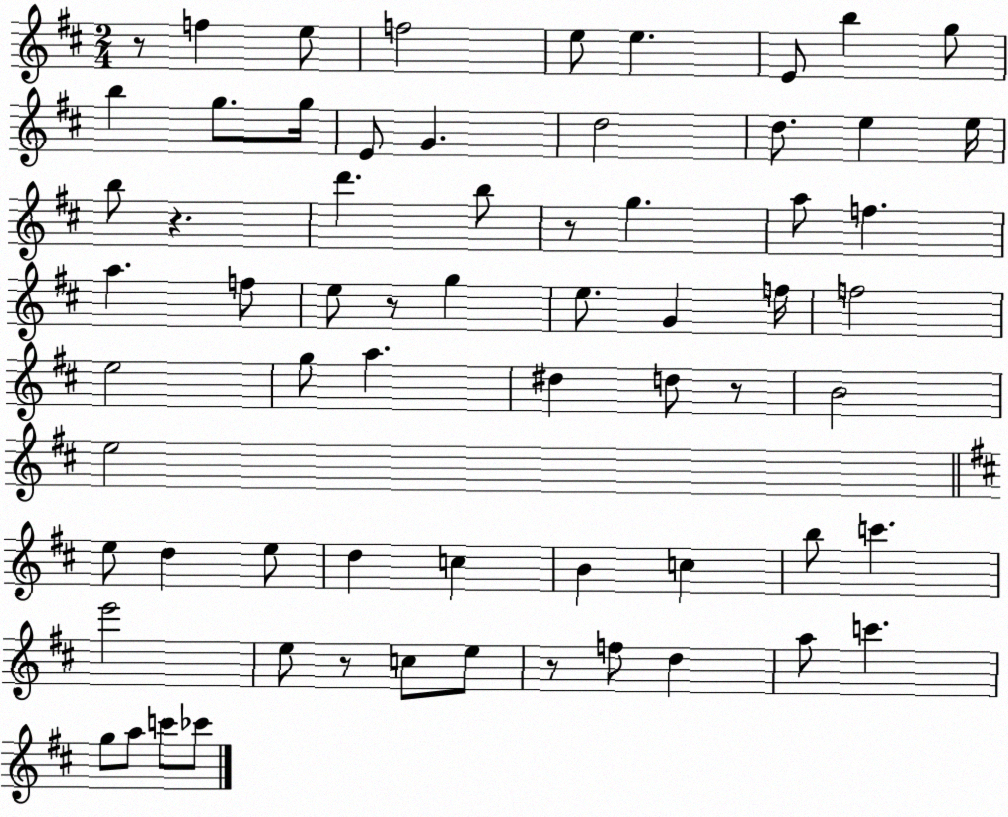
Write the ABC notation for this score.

X:1
T:
M:2/4
L:1/8
K:D
z =f2 e | =f4 | e e3 | E b2 g |
b2 g3/2 g/2 | E G3 | d4 | d3/2 e2 e/2 |
b z3 | d'3 b | z g3 | a =f3 |
a3 =f | e z g2 | e3/2 G2 =f/2 | =f4 |
e4 | g a3 | ^d2 =d z | B4 |
e4 ||
K:D
e d2 e | d2 =c2 | B2 =c2 | b =c'3 |
e'4 | e z =c e | z =f d2 | a =c'3 |
g a =c' _c' |]